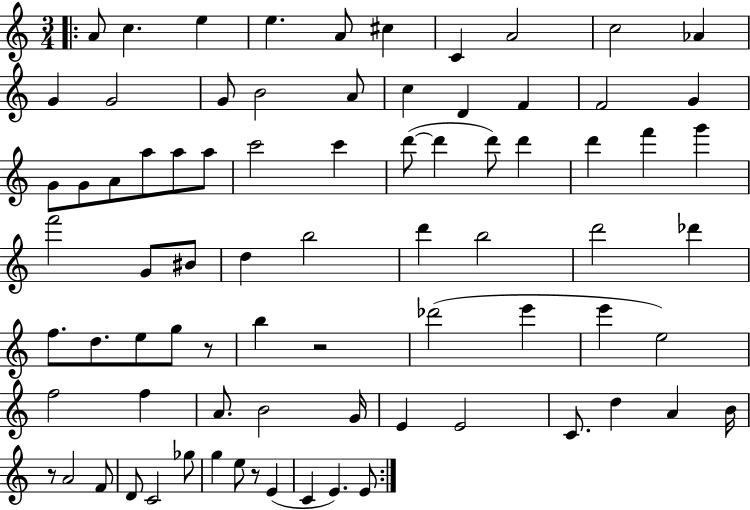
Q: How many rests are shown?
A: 4